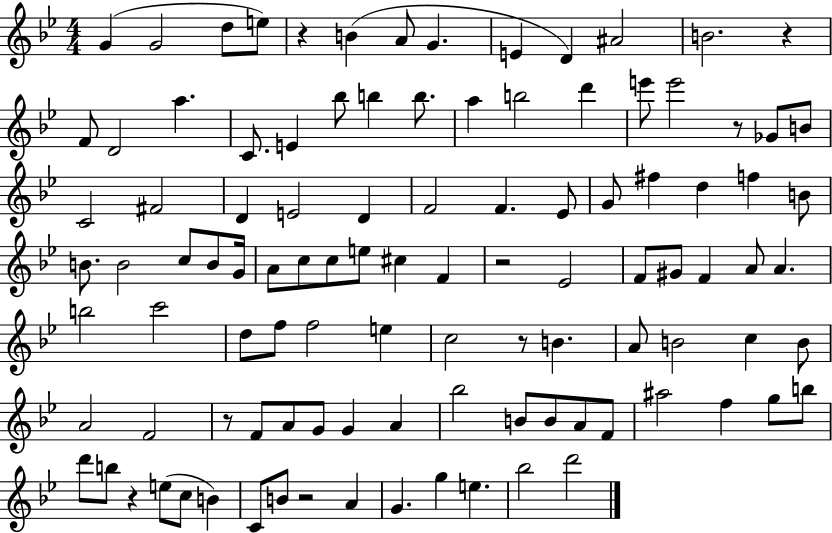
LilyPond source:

{
  \clef treble
  \numericTimeSignature
  \time 4/4
  \key bes \major
  g'4( g'2 d''8 e''8) | r4 b'4( a'8 g'4. | e'4 d'4) ais'2 | b'2. r4 | \break f'8 d'2 a''4. | c'8. e'4 bes''8 b''4 b''8. | a''4 b''2 d'''4 | e'''8 e'''2 r8 ges'8 b'8 | \break c'2 fis'2 | d'4 e'2 d'4 | f'2 f'4. ees'8 | g'8 fis''4 d''4 f''4 b'8 | \break b'8. b'2 c''8 b'8 g'16 | a'8 c''8 c''8 e''8 cis''4 f'4 | r2 ees'2 | f'8 gis'8 f'4 a'8 a'4. | \break b''2 c'''2 | d''8 f''8 f''2 e''4 | c''2 r8 b'4. | a'8 b'2 c''4 b'8 | \break a'2 f'2 | r8 f'8 a'8 g'8 g'4 a'4 | bes''2 b'8 b'8 a'8 f'8 | ais''2 f''4 g''8 b''8 | \break d'''8 b''8 r4 e''8( c''8 b'4) | c'8 b'8 r2 a'4 | g'4. g''4 e''4. | bes''2 d'''2 | \break \bar "|."
}